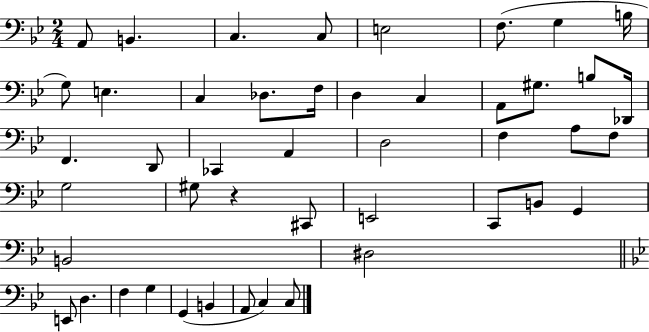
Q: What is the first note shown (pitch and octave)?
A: A2